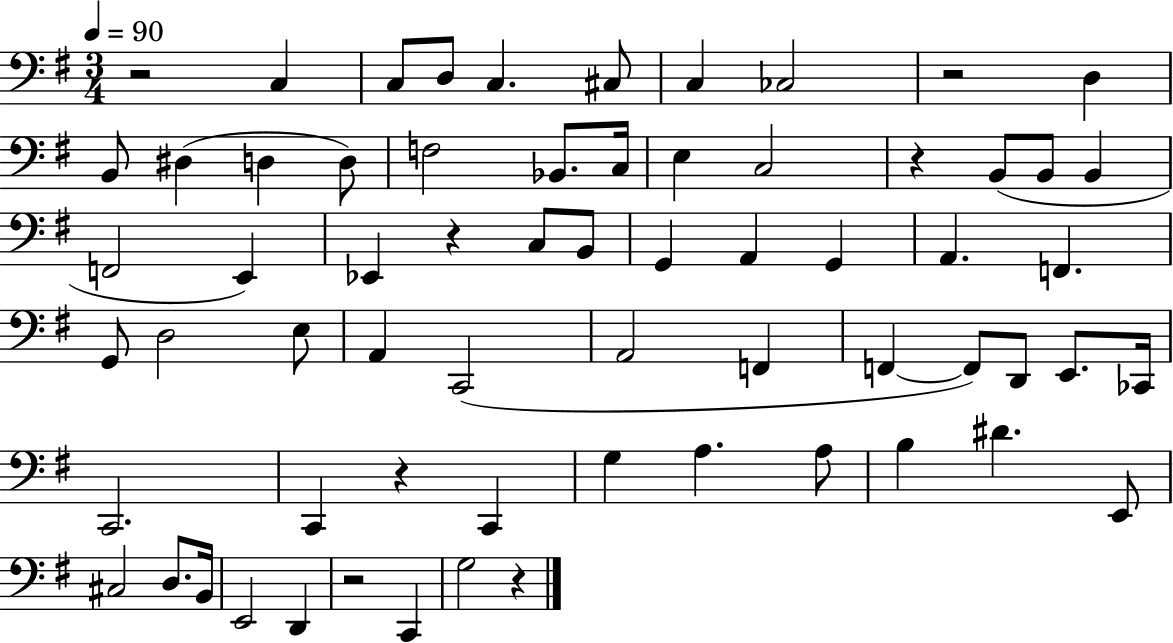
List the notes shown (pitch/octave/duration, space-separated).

R/h C3/q C3/e D3/e C3/q. C#3/e C3/q Cb3/h R/h D3/q B2/e D#3/q D3/q D3/e F3/h Bb2/e. C3/s E3/q C3/h R/q B2/e B2/e B2/q F2/h E2/q Eb2/q R/q C3/e B2/e G2/q A2/q G2/q A2/q. F2/q. G2/e D3/h E3/e A2/q C2/h A2/h F2/q F2/q F2/e D2/e E2/e. Cb2/s C2/h. C2/q R/q C2/q G3/q A3/q. A3/e B3/q D#4/q. E2/e C#3/h D3/e. B2/s E2/h D2/q R/h C2/q G3/h R/q